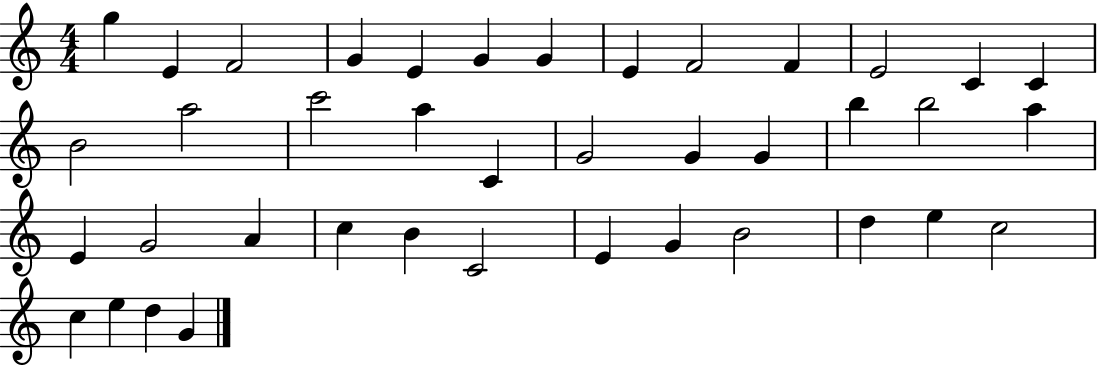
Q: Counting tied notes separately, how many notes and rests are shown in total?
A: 40